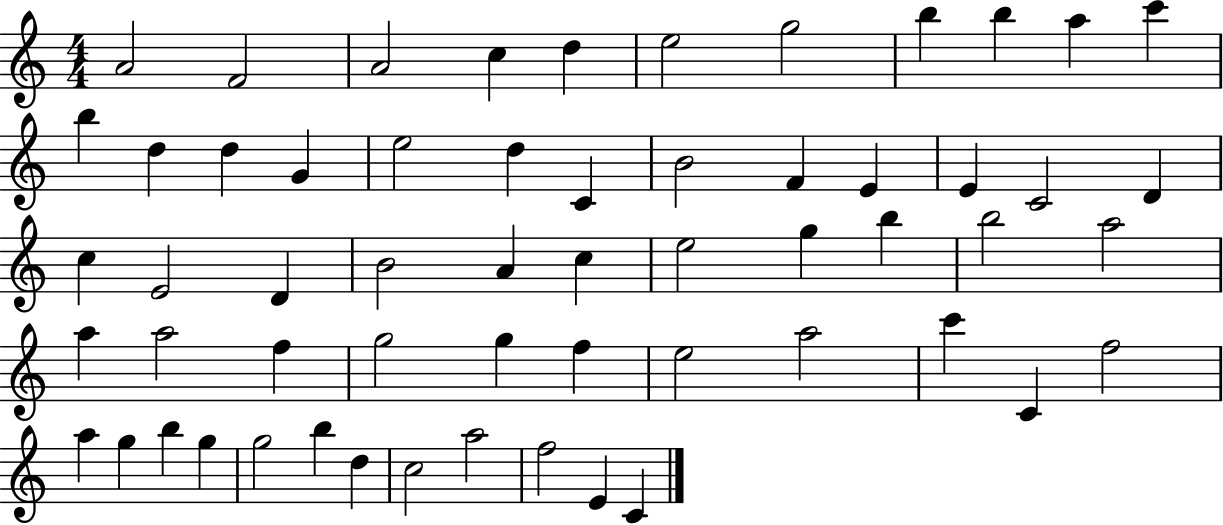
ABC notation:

X:1
T:
M:4/4
L:1/8
K:C
A4 F4 | A4 c2 d2 | e4 g4 | b2 b2 a2 c'2 |
b2 d2 d2 G2 | e4 d2 C2 | B4 F2 E2 | E2 C4 D2 |
c2 E4 D2 | B4 A2 c2 | e4 g2 b2 | b4 a4 |
a2 a4 f2 | g4 g2 f2 | e4 a4 | c'2 C2 f4 |
a2 g2 b2 g2 | g4 b2 d2 | c4 a4 | f4 E2 C2 |]